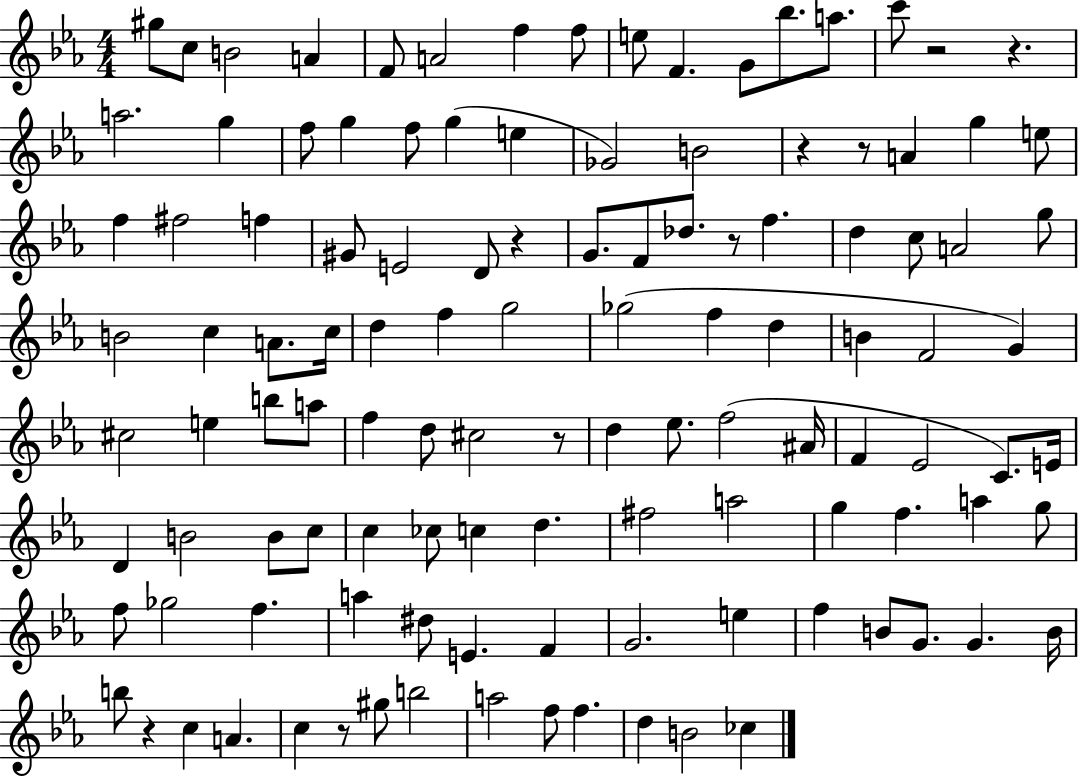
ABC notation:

X:1
T:
M:4/4
L:1/8
K:Eb
^g c =B4 =A2 | F =A4 f2 f | =e F3 G b3/2 =a3/2 | c' z4 z3 |
=a6 g2 | f g2 f (g2 =e2 | _G4) =B4 | z2 z =A2 g2 =e |
f2 ^f4 =f2 | ^G =E4 D z2 | G3/2 F _d3/2 z f3 | d2 c =A4 g |
=B4 c2 =A3/2 c/2 | d2 f2 g4 | (_g4 f2 d2 | =B2 F4 G2) |
^c4 =e2 =b =a | f2 d ^c4 z | d2 e3/2 (f4 ^A/2 | F2 E4 C3/2) =E/2 |
D2 =B4 =B c | c2 _c =c2 d3 | ^f4 =a4 | g2 f3 =a2 g |
f _g4 f3 | =a2 ^d =E3 F2 | G6 =e2 | f2 =B G3/2 G3 =B/2 |
=b z2 c2 =A3 | c2 z ^g =b4 | =a4 f f3 | d2 =B4 _c2 |]